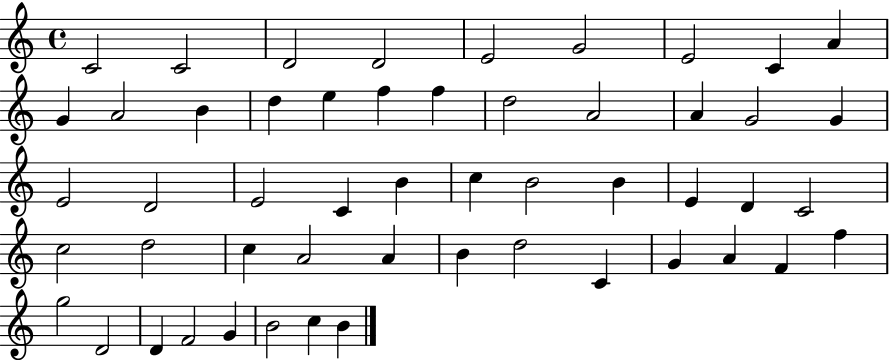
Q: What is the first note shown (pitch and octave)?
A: C4